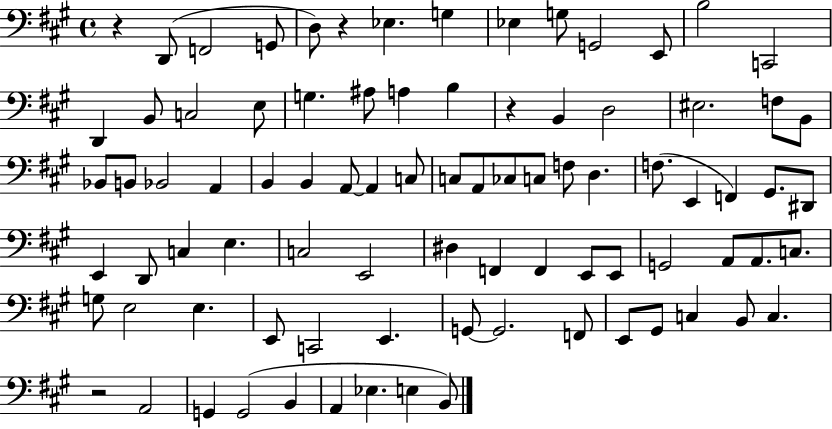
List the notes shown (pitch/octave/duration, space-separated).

R/q D2/e F2/h G2/e D3/e R/q Eb3/q. G3/q Eb3/q G3/e G2/h E2/e B3/h C2/h D2/q B2/e C3/h E3/e G3/q. A#3/e A3/q B3/q R/q B2/q D3/h E#3/h. F3/e B2/e Bb2/e B2/e Bb2/h A2/q B2/q B2/q A2/e A2/q C3/e C3/e A2/e Cb3/e C3/e F3/e D3/q. F3/e. E2/q F2/q G#2/e. D#2/e E2/q D2/e C3/q E3/q. C3/h E2/h D#3/q F2/q F2/q E2/e E2/e G2/h A2/e A2/e. C3/e. G3/e E3/h E3/q. E2/e C2/h E2/q. G2/e G2/h. F2/e E2/e G#2/e C3/q B2/e C3/q. R/h A2/h G2/q G2/h B2/q A2/q Eb3/q. E3/q B2/e